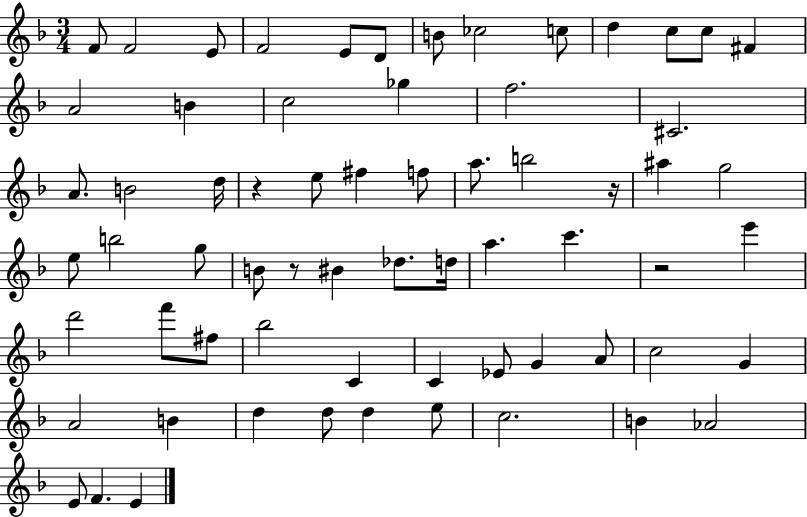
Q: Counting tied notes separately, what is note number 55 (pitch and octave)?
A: D5